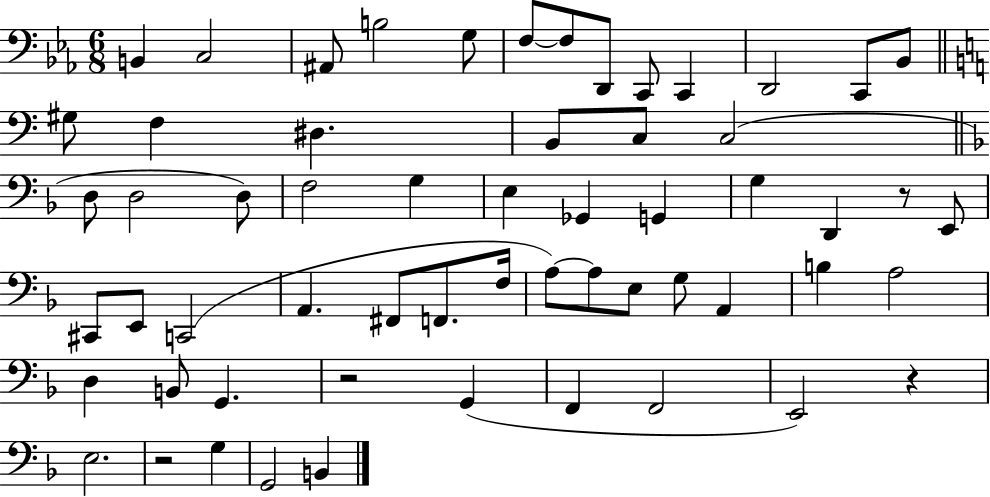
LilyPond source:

{
  \clef bass
  \numericTimeSignature
  \time 6/8
  \key ees \major
  b,4 c2 | ais,8 b2 g8 | f8~ f8 d,8 c,8 c,4 | d,2 c,8 bes,8 | \break \bar "||" \break \key a \minor gis8 f4 dis4. | b,8 c8 c2( | \bar "||" \break \key f \major d8 d2 d8) | f2 g4 | e4 ges,4 g,4 | g4 d,4 r8 e,8 | \break cis,8 e,8 c,2( | a,4. fis,8 f,8. f16 | a8~) a8 e8 g8 a,4 | b4 a2 | \break d4 b,8 g,4. | r2 g,4( | f,4 f,2 | e,2) r4 | \break e2. | r2 g4 | g,2 b,4 | \bar "|."
}